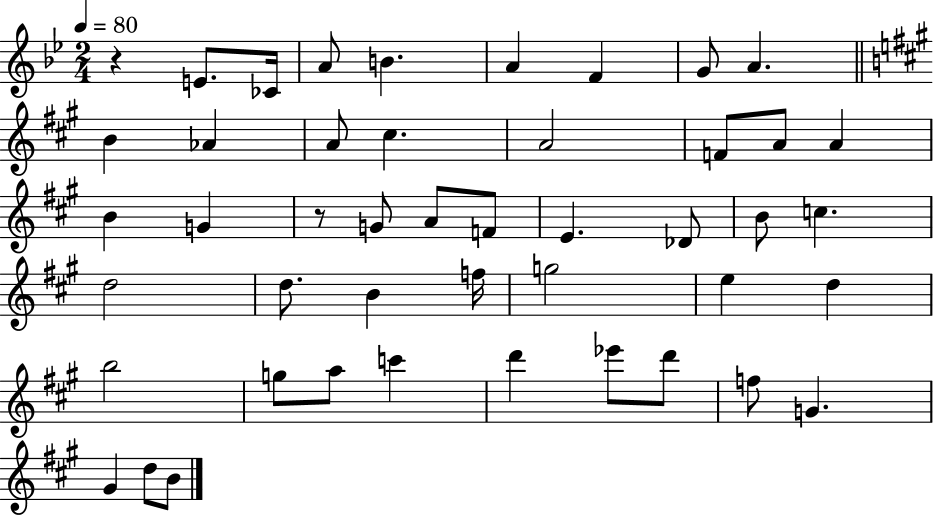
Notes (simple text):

R/q E4/e. Cb4/s A4/e B4/q. A4/q F4/q G4/e A4/q. B4/q Ab4/q A4/e C#5/q. A4/h F4/e A4/e A4/q B4/q G4/q R/e G4/e A4/e F4/e E4/q. Db4/e B4/e C5/q. D5/h D5/e. B4/q F5/s G5/h E5/q D5/q B5/h G5/e A5/e C6/q D6/q Eb6/e D6/e F5/e G4/q. G#4/q D5/e B4/e